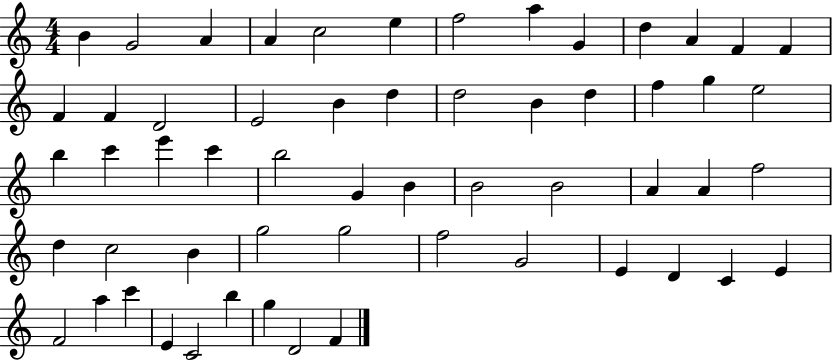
B4/q G4/h A4/q A4/q C5/h E5/q F5/h A5/q G4/q D5/q A4/q F4/q F4/q F4/q F4/q D4/h E4/h B4/q D5/q D5/h B4/q D5/q F5/q G5/q E5/h B5/q C6/q E6/q C6/q B5/h G4/q B4/q B4/h B4/h A4/q A4/q F5/h D5/q C5/h B4/q G5/h G5/h F5/h G4/h E4/q D4/q C4/q E4/q F4/h A5/q C6/q E4/q C4/h B5/q G5/q D4/h F4/q